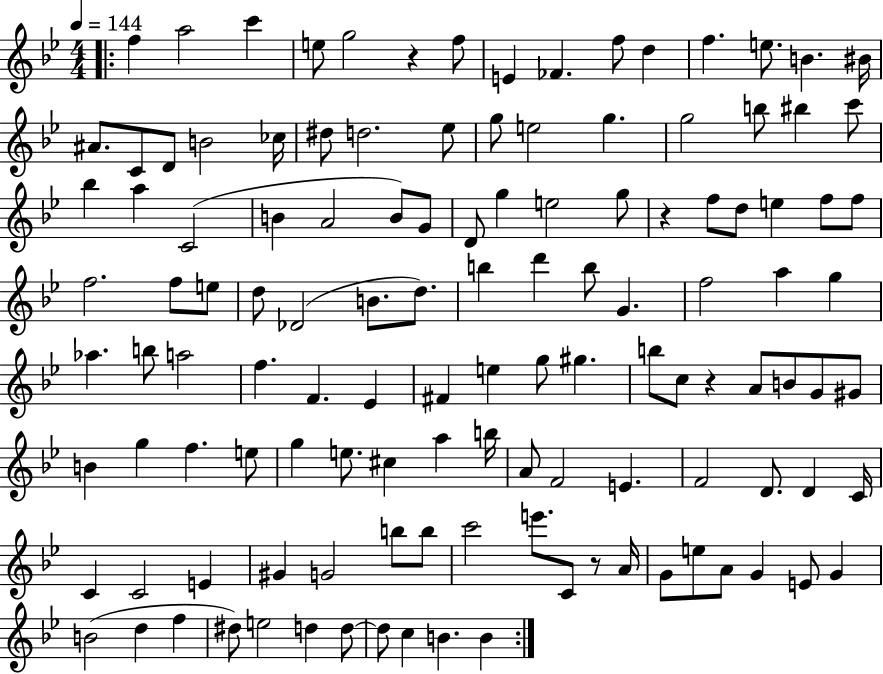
{
  \clef treble
  \numericTimeSignature
  \time 4/4
  \key bes \major
  \tempo 4 = 144
  \repeat volta 2 { \bar ".|:" f''4 a''2 c'''4 | e''8 g''2 r4 f''8 | e'4 fes'4. f''8 d''4 | f''4. e''8. b'4. bis'16 | \break ais'8. c'8 d'8 b'2 ces''16 | dis''8 d''2. ees''8 | g''8 e''2 g''4. | g''2 b''8 bis''4 c'''8 | \break bes''4 a''4 c'2( | b'4 a'2 b'8) g'8 | d'8 g''4 e''2 g''8 | r4 f''8 d''8 e''4 f''8 f''8 | \break f''2. f''8 e''8 | d''8 des'2( b'8. d''8.) | b''4 d'''4 b''8 g'4. | f''2 a''4 g''4 | \break aes''4. b''8 a''2 | f''4. f'4. ees'4 | fis'4 e''4 g''8 gis''4. | b''8 c''8 r4 a'8 b'8 g'8 gis'8 | \break b'4 g''4 f''4. e''8 | g''4 e''8. cis''4 a''4 b''16 | a'8 f'2 e'4. | f'2 d'8. d'4 c'16 | \break c'4 c'2 e'4 | gis'4 g'2 b''8 b''8 | c'''2 e'''8. c'8 r8 a'16 | g'8 e''8 a'8 g'4 e'8 g'4 | \break b'2( d''4 f''4 | dis''8) e''2 d''4 d''8~ | d''8 c''4 b'4. b'4 | }
}